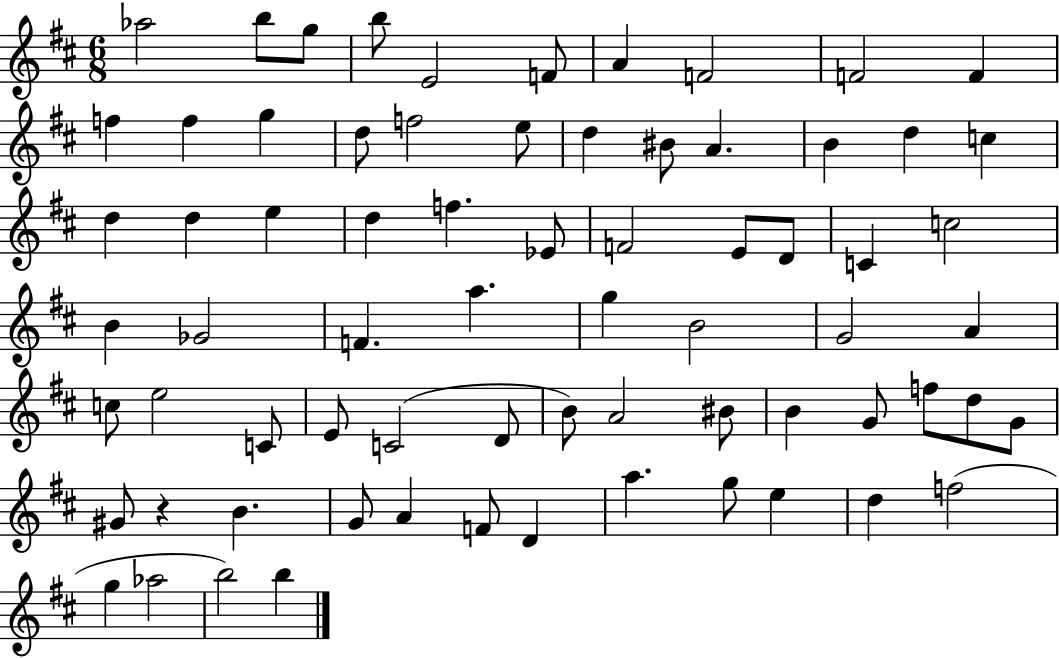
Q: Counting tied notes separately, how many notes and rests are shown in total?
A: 71